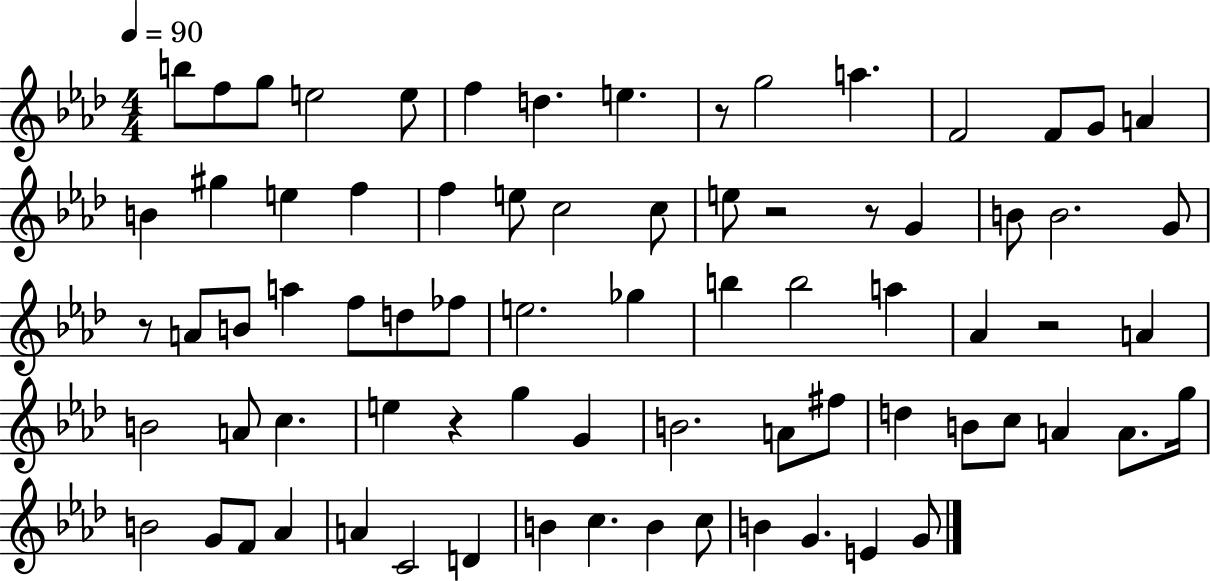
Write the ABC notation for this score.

X:1
T:
M:4/4
L:1/8
Q:1/4=90
K:Ab
=b f g =e4 =e | f2 =d3 =e3 | z g4 =a3 | F4 F G =A2 |
=B2 ^g2 =e2 f2 | f2 =e c4 c | =e z4 z G2 | =B =B6 G |
z =A =B =a2 f =d _f | =e6 _g2 | =b2 =b4 =a2 | A2 z4 =A2 |
=B4 =A c3 | =e2 z2 g2 G2 | =B6 =A ^f | =d2 =B c =A2 =A3/2 g/2 |
=B4 G F A2 | =A2 C4 =D2 | =B2 c3 =B2 c | =B2 G3 =E2 G |]